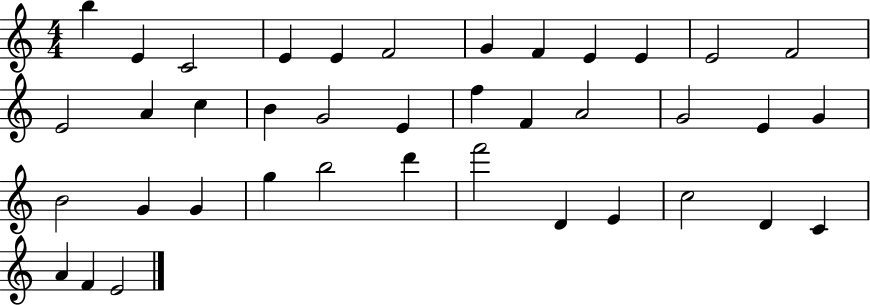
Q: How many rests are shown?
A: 0